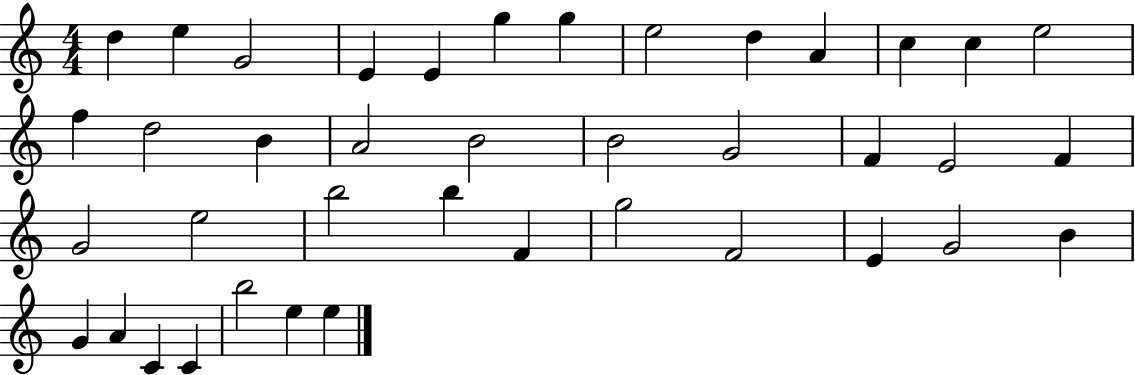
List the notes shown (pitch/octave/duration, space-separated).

D5/q E5/q G4/h E4/q E4/q G5/q G5/q E5/h D5/q A4/q C5/q C5/q E5/h F5/q D5/h B4/q A4/h B4/h B4/h G4/h F4/q E4/h F4/q G4/h E5/h B5/h B5/q F4/q G5/h F4/h E4/q G4/h B4/q G4/q A4/q C4/q C4/q B5/h E5/q E5/q